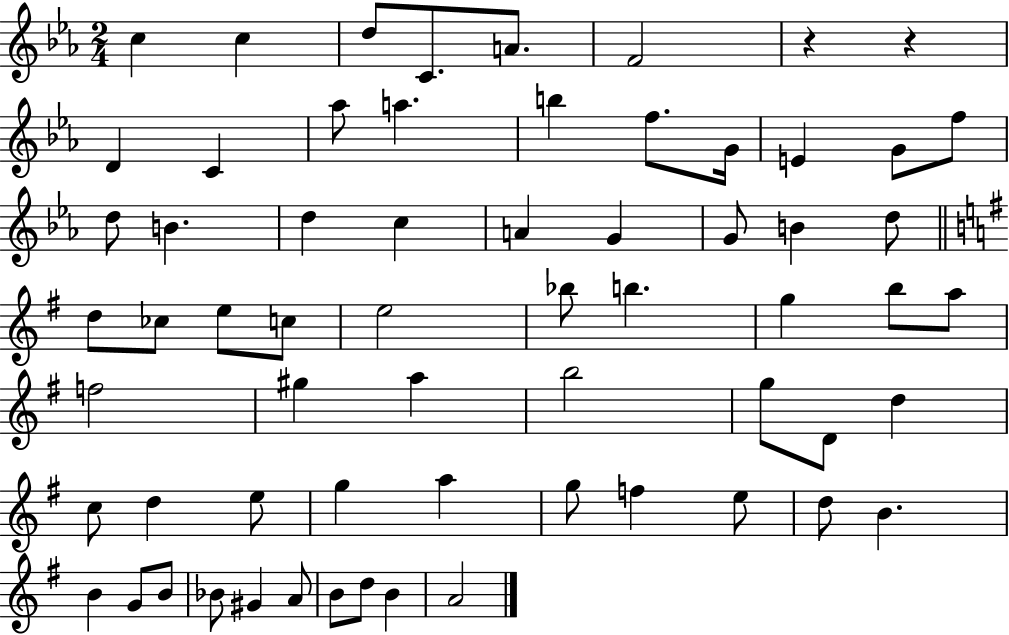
{
  \clef treble
  \numericTimeSignature
  \time 2/4
  \key ees \major
  c''4 c''4 | d''8 c'8. a'8. | f'2 | r4 r4 | \break d'4 c'4 | aes''8 a''4. | b''4 f''8. g'16 | e'4 g'8 f''8 | \break d''8 b'4. | d''4 c''4 | a'4 g'4 | g'8 b'4 d''8 | \break \bar "||" \break \key e \minor d''8 ces''8 e''8 c''8 | e''2 | bes''8 b''4. | g''4 b''8 a''8 | \break f''2 | gis''4 a''4 | b''2 | g''8 d'8 d''4 | \break c''8 d''4 e''8 | g''4 a''4 | g''8 f''4 e''8 | d''8 b'4. | \break b'4 g'8 b'8 | bes'8 gis'4 a'8 | b'8 d''8 b'4 | a'2 | \break \bar "|."
}